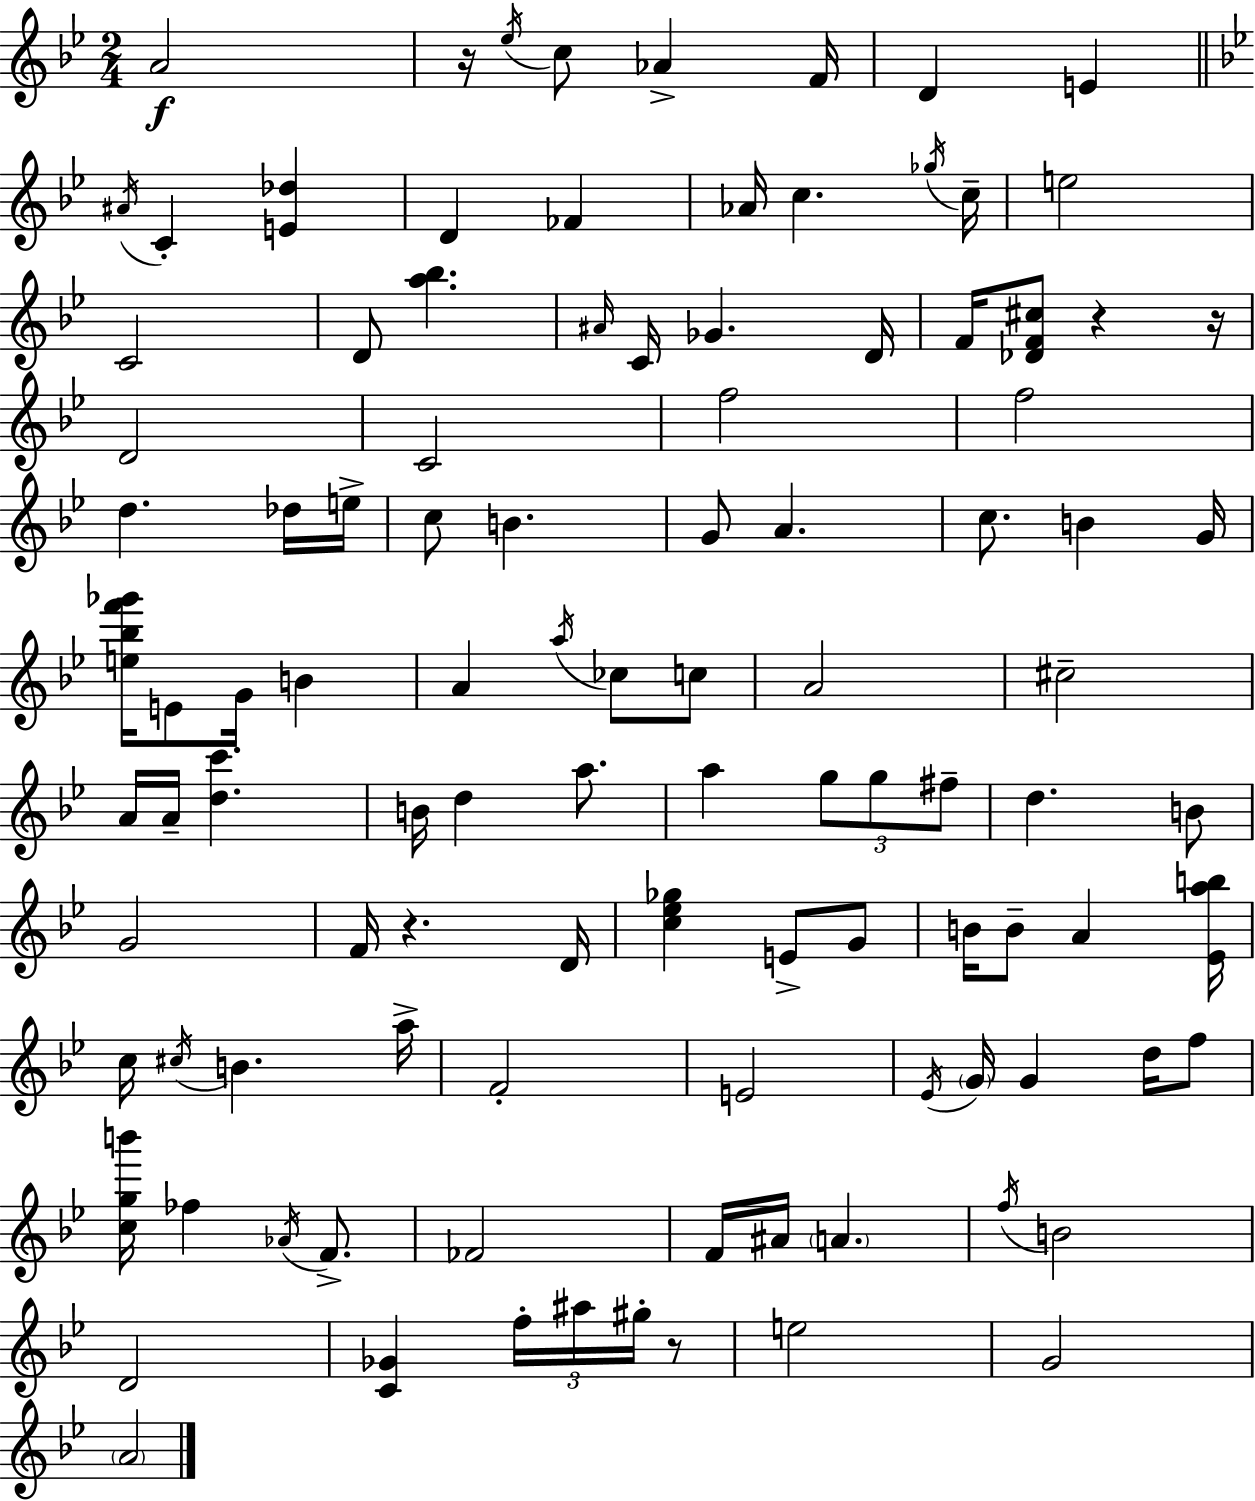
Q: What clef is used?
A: treble